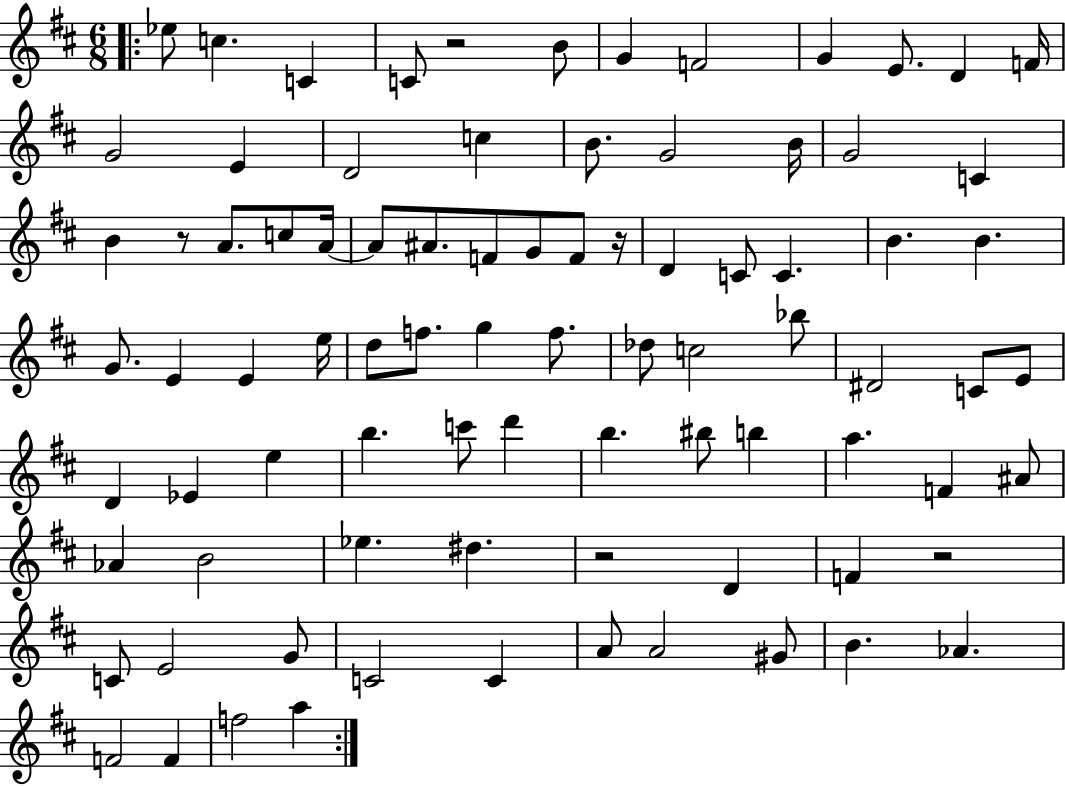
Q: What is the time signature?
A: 6/8